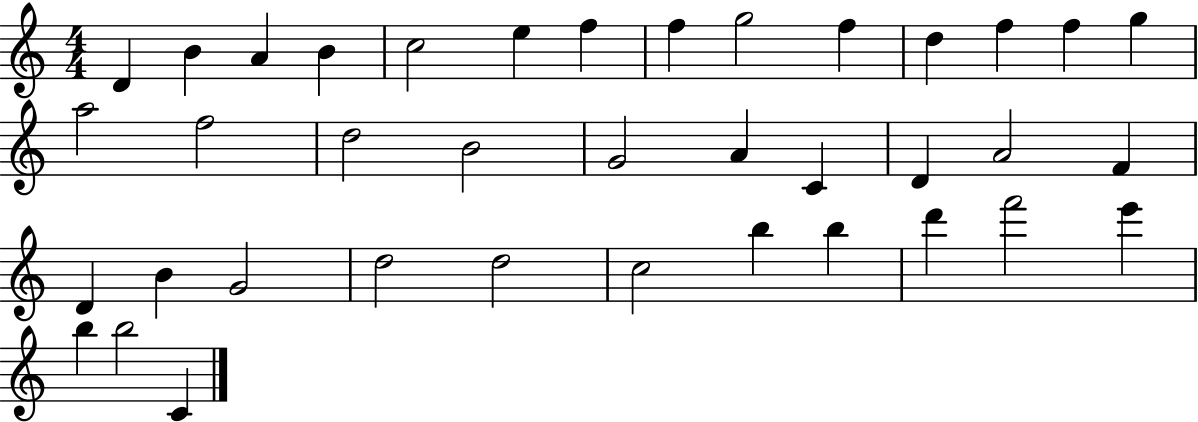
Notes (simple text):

D4/q B4/q A4/q B4/q C5/h E5/q F5/q F5/q G5/h F5/q D5/q F5/q F5/q G5/q A5/h F5/h D5/h B4/h G4/h A4/q C4/q D4/q A4/h F4/q D4/q B4/q G4/h D5/h D5/h C5/h B5/q B5/q D6/q F6/h E6/q B5/q B5/h C4/q